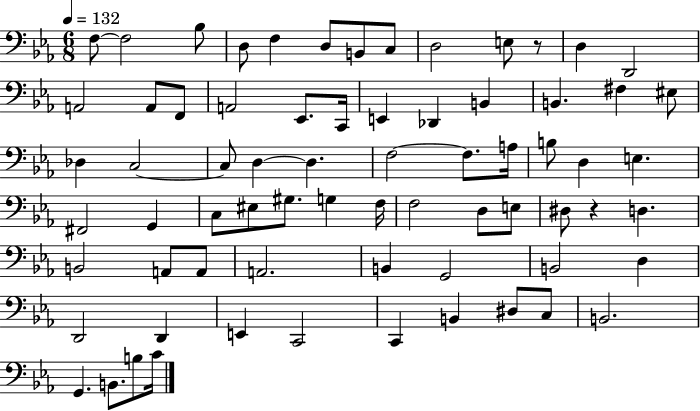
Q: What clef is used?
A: bass